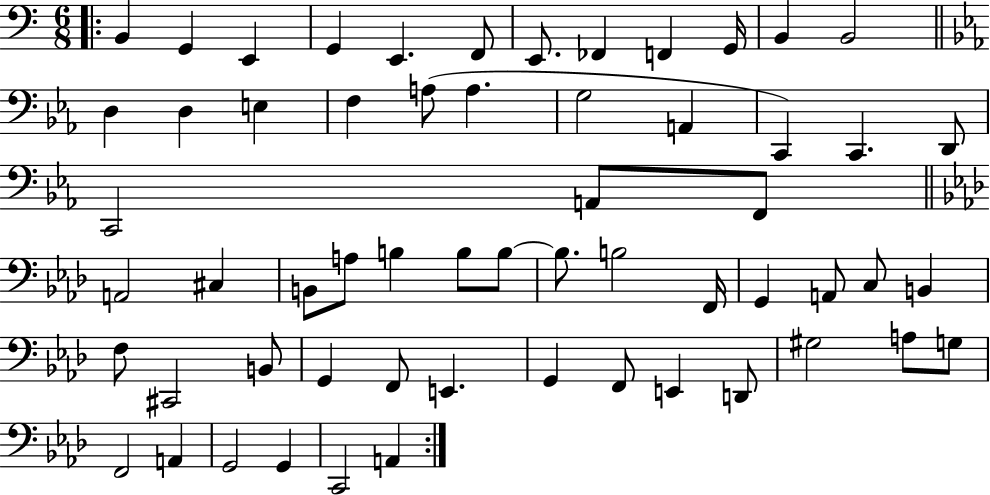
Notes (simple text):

B2/q G2/q E2/q G2/q E2/q. F2/e E2/e. Fb2/q F2/q G2/s B2/q B2/h D3/q D3/q E3/q F3/q A3/e A3/q. G3/h A2/q C2/q C2/q. D2/e C2/h A2/e F2/e A2/h C#3/q B2/e A3/e B3/q B3/e B3/e B3/e. B3/h F2/s G2/q A2/e C3/e B2/q F3/e C#2/h B2/e G2/q F2/e E2/q. G2/q F2/e E2/q D2/e G#3/h A3/e G3/e F2/h A2/q G2/h G2/q C2/h A2/q